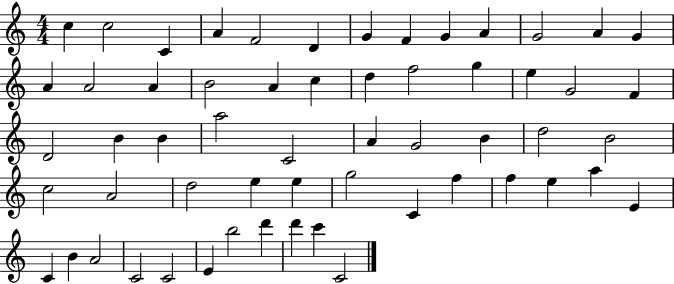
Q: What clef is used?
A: treble